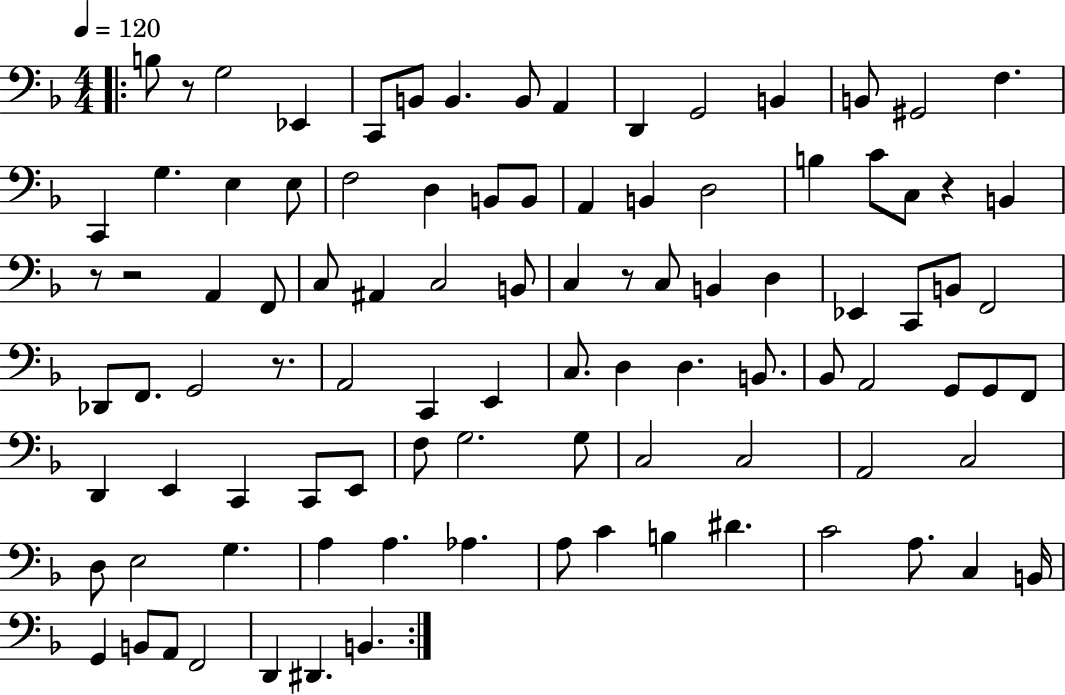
B3/e R/e G3/h Eb2/q C2/e B2/e B2/q. B2/e A2/q D2/q G2/h B2/q B2/e G#2/h F3/q. C2/q G3/q. E3/q E3/e F3/h D3/q B2/e B2/e A2/q B2/q D3/h B3/q C4/e C3/e R/q B2/q R/e R/h A2/q F2/e C3/e A#2/q C3/h B2/e C3/q R/e C3/e B2/q D3/q Eb2/q C2/e B2/e F2/h Db2/e F2/e. G2/h R/e. A2/h C2/q E2/q C3/e. D3/q D3/q. B2/e. Bb2/e A2/h G2/e G2/e F2/e D2/q E2/q C2/q C2/e E2/e F3/e G3/h. G3/e C3/h C3/h A2/h C3/h D3/e E3/h G3/q. A3/q A3/q. Ab3/q. A3/e C4/q B3/q D#4/q. C4/h A3/e. C3/q B2/s G2/q B2/e A2/e F2/h D2/q D#2/q. B2/q.